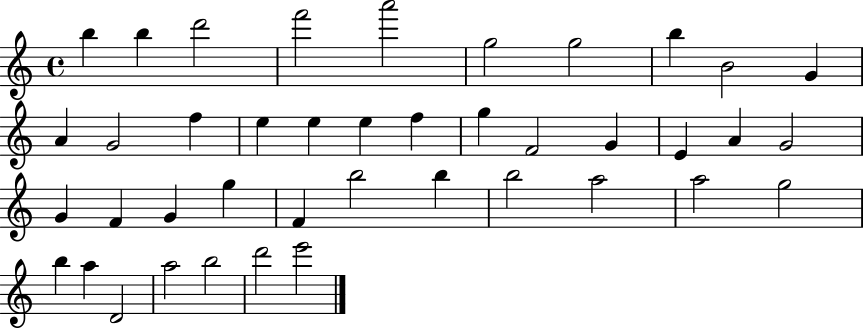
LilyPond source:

{
  \clef treble
  \time 4/4
  \defaultTimeSignature
  \key c \major
  b''4 b''4 d'''2 | f'''2 a'''2 | g''2 g''2 | b''4 b'2 g'4 | \break a'4 g'2 f''4 | e''4 e''4 e''4 f''4 | g''4 f'2 g'4 | e'4 a'4 g'2 | \break g'4 f'4 g'4 g''4 | f'4 b''2 b''4 | b''2 a''2 | a''2 g''2 | \break b''4 a''4 d'2 | a''2 b''2 | d'''2 e'''2 | \bar "|."
}